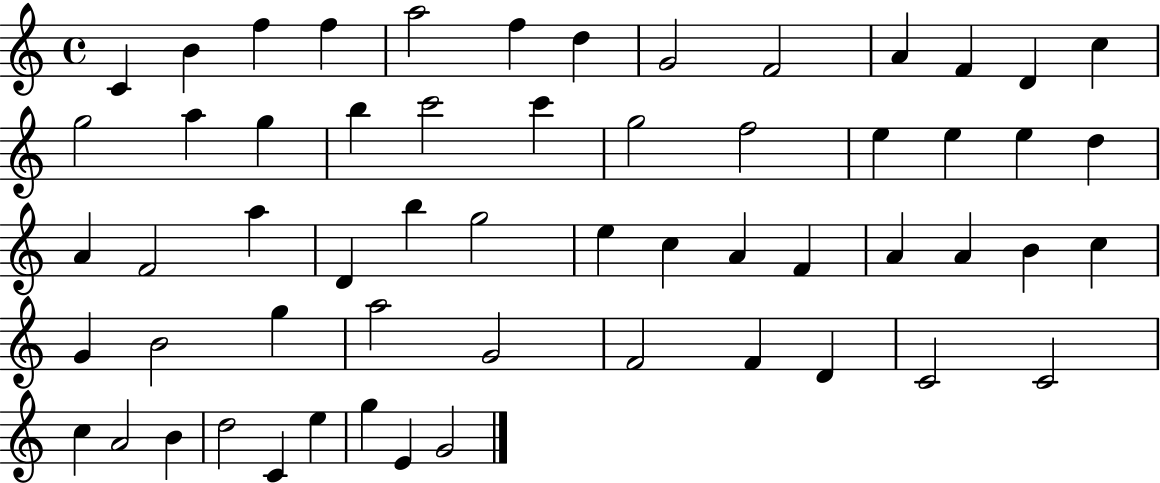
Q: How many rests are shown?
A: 0